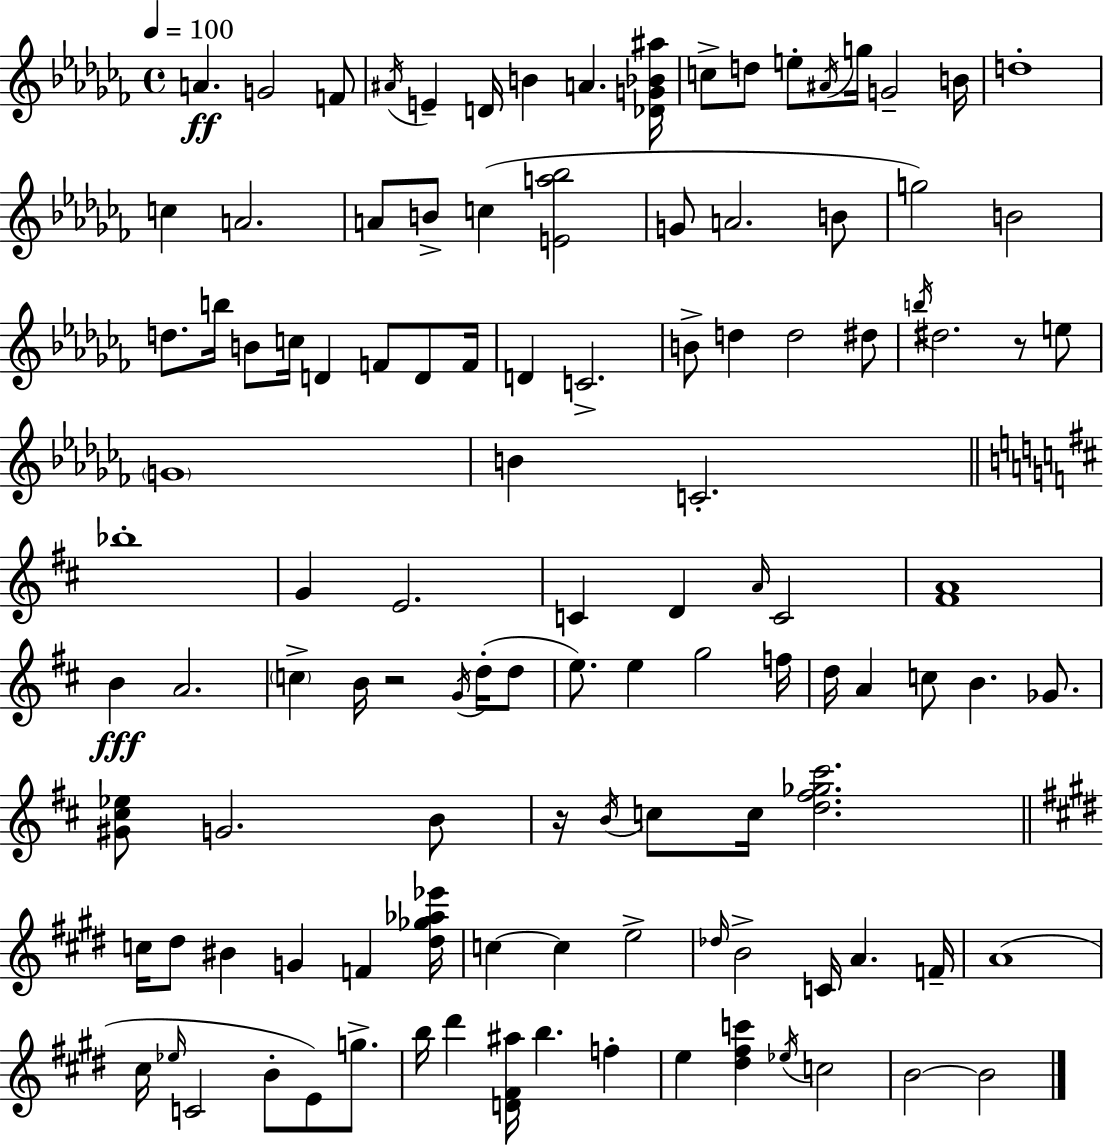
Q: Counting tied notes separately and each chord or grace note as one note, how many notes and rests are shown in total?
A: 114